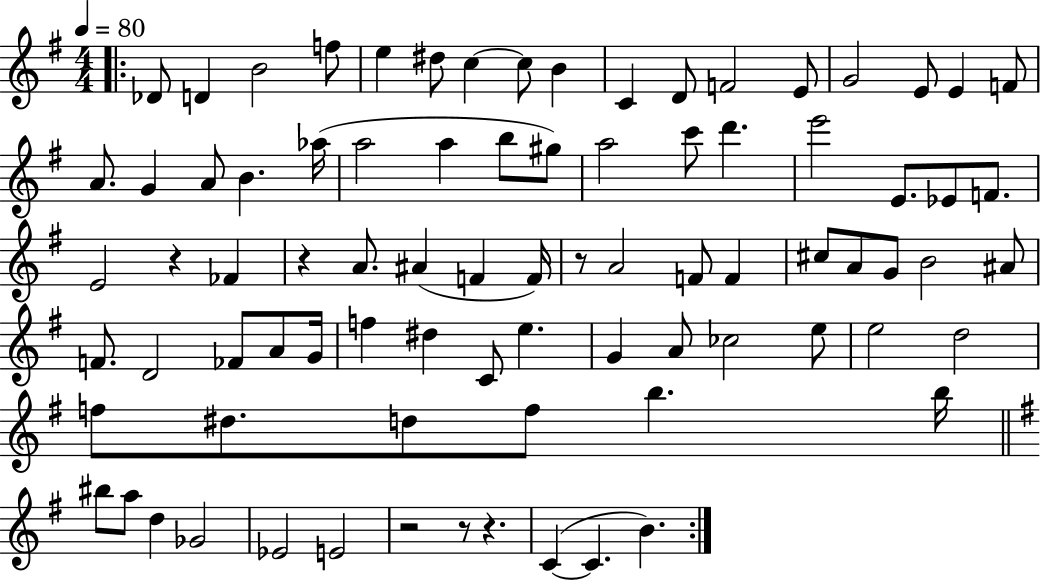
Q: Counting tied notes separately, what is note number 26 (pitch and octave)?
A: G#5